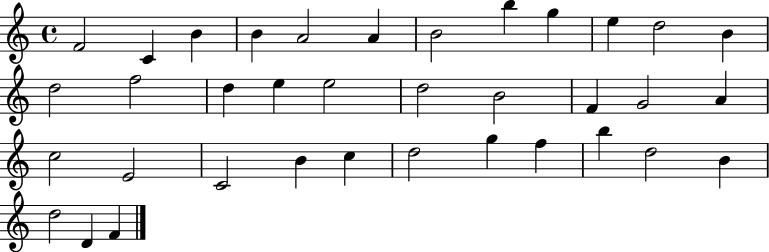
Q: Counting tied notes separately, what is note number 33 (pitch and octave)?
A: B4